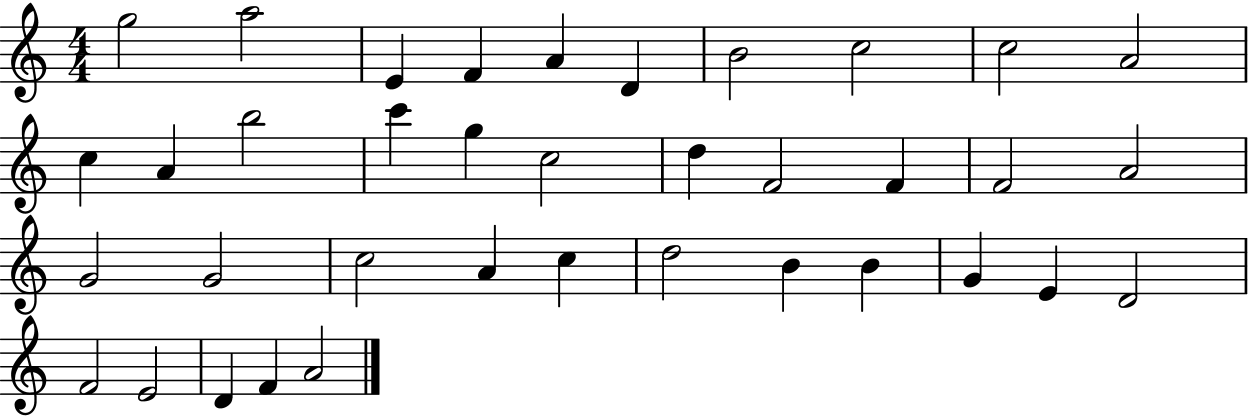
G5/h A5/h E4/q F4/q A4/q D4/q B4/h C5/h C5/h A4/h C5/q A4/q B5/h C6/q G5/q C5/h D5/q F4/h F4/q F4/h A4/h G4/h G4/h C5/h A4/q C5/q D5/h B4/q B4/q G4/q E4/q D4/h F4/h E4/h D4/q F4/q A4/h